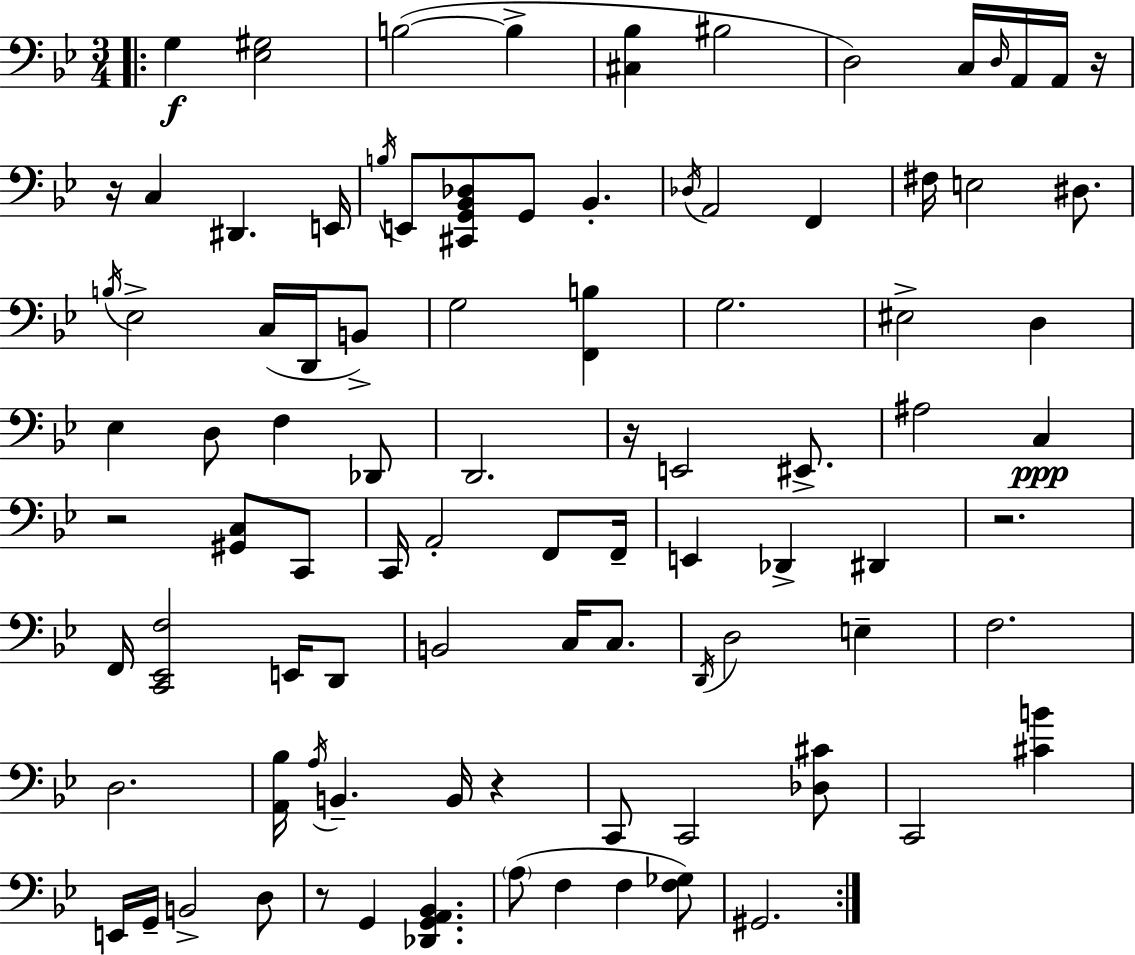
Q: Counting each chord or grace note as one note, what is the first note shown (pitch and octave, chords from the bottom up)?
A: G3